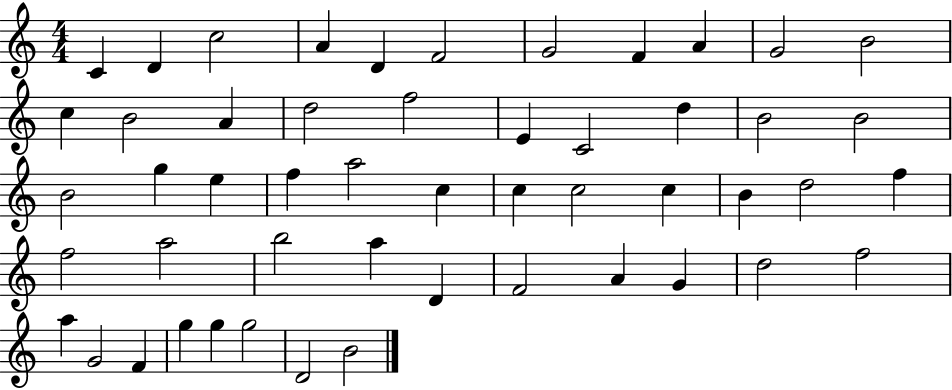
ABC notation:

X:1
T:
M:4/4
L:1/8
K:C
C2 D2 c4 | A2 D2 F4 | G4 F2 A2 | G4 B4 |
c2 B4 A2 | d4 f4 | E2 C4 d2 | B4 B4 |
B4 g2 e2 | f2 a4 c2 | c2 c4 c2 | B2 d4 f2 |
f4 a4 | b4 a2 D2 | F4 A2 G2 | d4 f4 |
a2 G4 F2 | g2 g2 g4 | D4 B4 |]